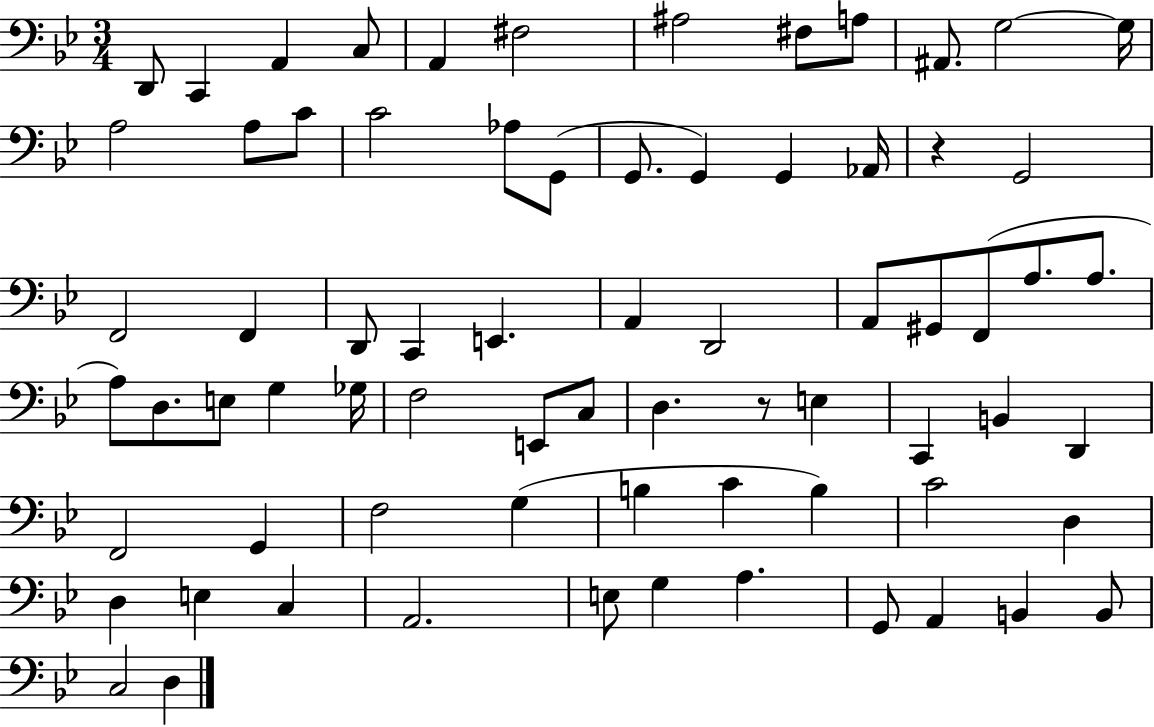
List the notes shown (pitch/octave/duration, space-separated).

D2/e C2/q A2/q C3/e A2/q F#3/h A#3/h F#3/e A3/e A#2/e. G3/h G3/s A3/h A3/e C4/e C4/h Ab3/e G2/e G2/e. G2/q G2/q Ab2/s R/q G2/h F2/h F2/q D2/e C2/q E2/q. A2/q D2/h A2/e G#2/e F2/e A3/e. A3/e. A3/e D3/e. E3/e G3/q Gb3/s F3/h E2/e C3/e D3/q. R/e E3/q C2/q B2/q D2/q F2/h G2/q F3/h G3/q B3/q C4/q B3/q C4/h D3/q D3/q E3/q C3/q A2/h. E3/e G3/q A3/q. G2/e A2/q B2/q B2/e C3/h D3/q